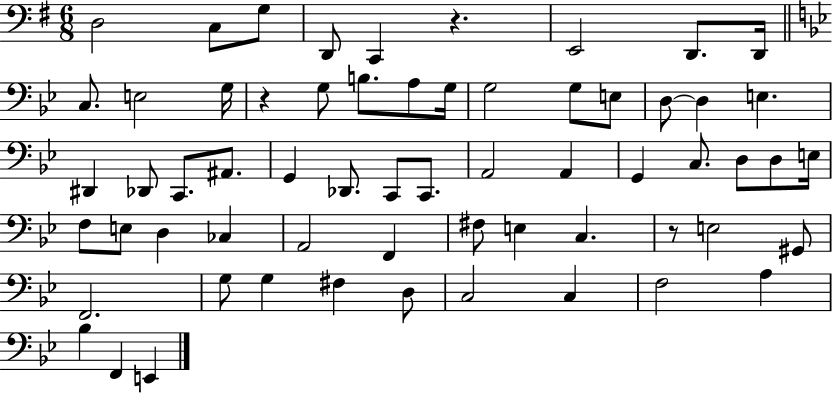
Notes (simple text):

D3/h C3/e G3/e D2/e C2/q R/q. E2/h D2/e. D2/s C3/e. E3/h G3/s R/q G3/e B3/e. A3/e G3/s G3/h G3/e E3/e D3/e D3/q E3/q. D#2/q Db2/e C2/e. A#2/e. G2/q Db2/e. C2/e C2/e. A2/h A2/q G2/q C3/e. D3/e D3/e E3/s F3/e E3/e D3/q Cb3/q A2/h F2/q F#3/e E3/q C3/q. R/e E3/h G#2/e F2/h. G3/e G3/q F#3/q D3/e C3/h C3/q F3/h A3/q Bb3/q F2/q E2/q